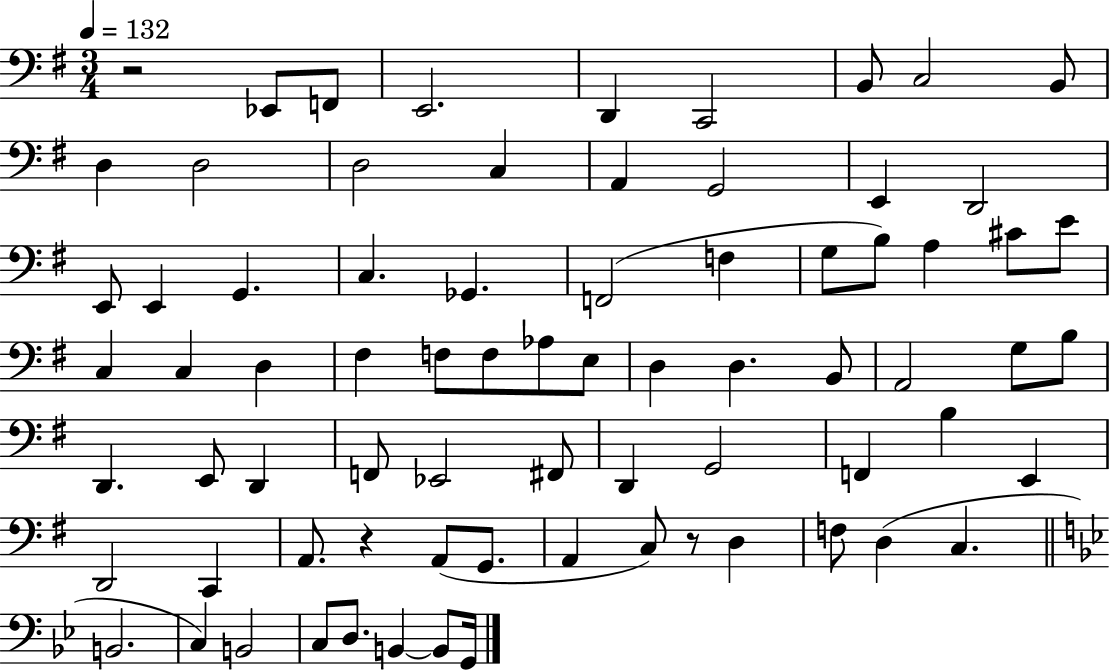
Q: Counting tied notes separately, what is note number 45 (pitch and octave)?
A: D2